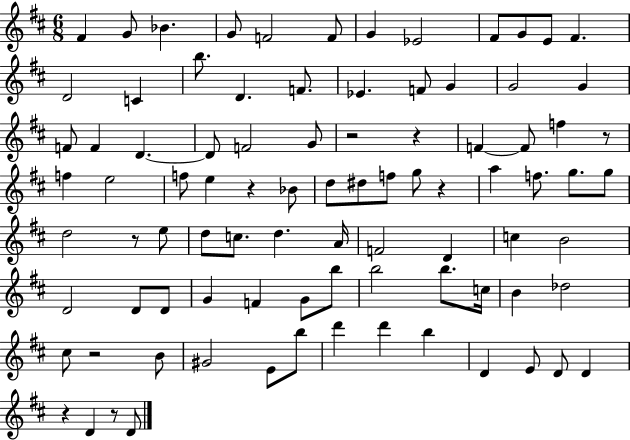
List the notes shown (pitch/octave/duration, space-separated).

F#4/q G4/e Bb4/q. G4/e F4/h F4/e G4/q Eb4/h F#4/e G4/e E4/e F#4/q. D4/h C4/q B5/e. D4/q. F4/e. Eb4/q. F4/e G4/q G4/h G4/q F4/e F4/q D4/q. D4/e F4/h G4/e R/h R/q F4/q F4/e F5/q R/e F5/q E5/h F5/e E5/q R/q Bb4/e D5/e D#5/e F5/e G5/e R/q A5/q F5/e. G5/e. G5/e D5/h R/e E5/e D5/e C5/e. D5/q. A4/s F4/h D4/q C5/q B4/h D4/h D4/e D4/e G4/q F4/q G4/e B5/e B5/h B5/e. C5/s B4/q Db5/h C#5/e R/h B4/e G#4/h E4/e B5/e D6/q D6/q B5/q D4/q E4/e D4/e D4/q R/q D4/q R/e D4/e